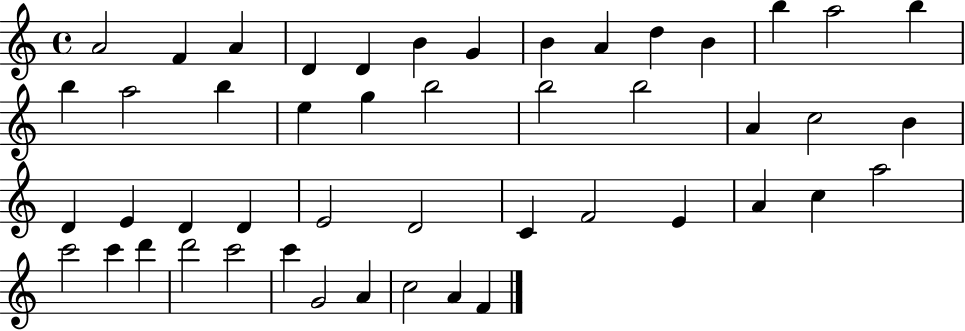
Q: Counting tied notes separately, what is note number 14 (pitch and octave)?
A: B5